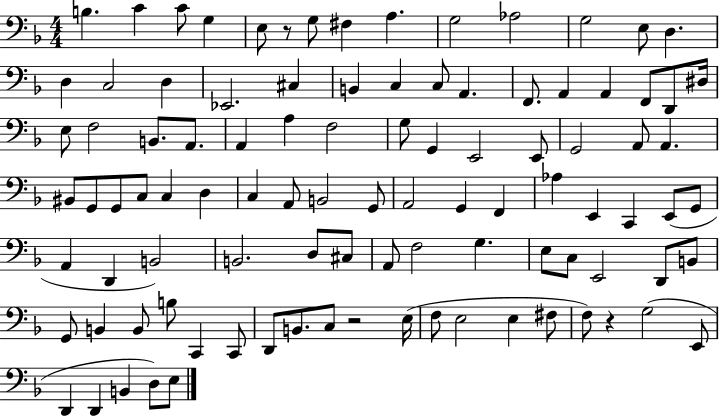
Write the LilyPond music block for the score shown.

{
  \clef bass
  \numericTimeSignature
  \time 4/4
  \key f \major
  b4. c'4 c'8 g4 | e8 r8 g8 fis4 a4. | g2 aes2 | g2 e8 d4. | \break d4 c2 d4 | ees,2. cis4 | b,4 c4 c8 a,4. | f,8. a,4 a,4 f,8 d,8 dis16 | \break e8 f2 b,8. a,8. | a,4 a4 f2 | g8 g,4 e,2 e,8 | g,2 a,8 a,4. | \break bis,8 g,8 g,8 c8 c4 d4 | c4 a,8 b,2 g,8 | a,2 g,4 f,4 | aes4 e,4 c,4 e,8( g,8 | \break a,4 d,4 b,2) | b,2. d8 cis8 | a,8 f2 g4. | e8 c8 e,2 d,8 b,8 | \break g,8 b,4 b,8 b8 c,4 c,8 | d,8 b,8. c8 r2 e16( | f8 e2 e4 fis8 | f8) r4 g2( e,8 | \break d,4 d,4 b,4 d8) e8 | \bar "|."
}